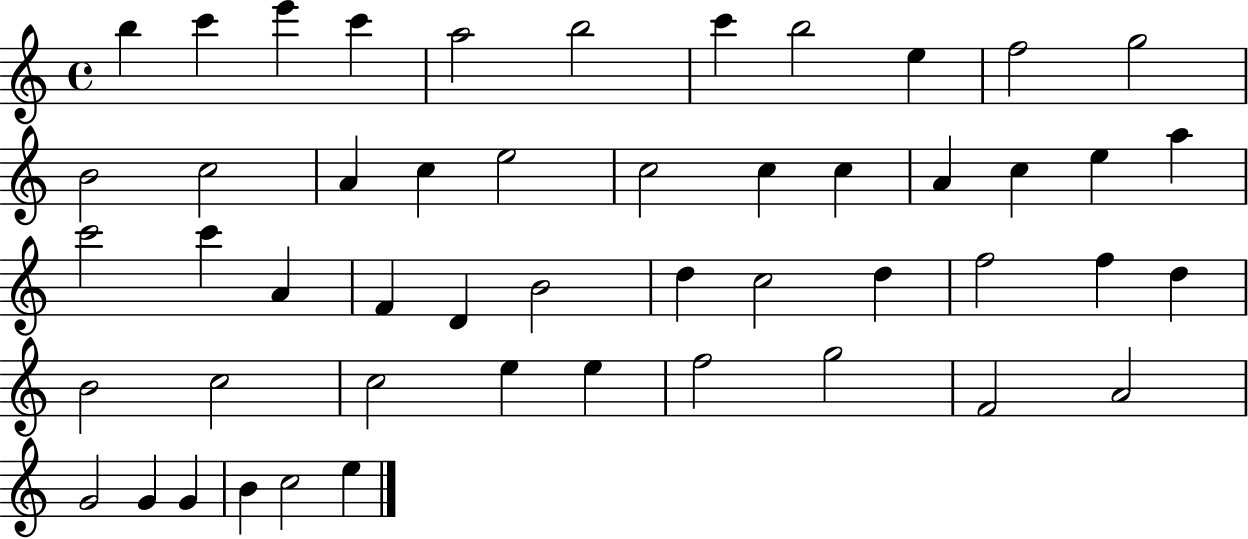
B5/q C6/q E6/q C6/q A5/h B5/h C6/q B5/h E5/q F5/h G5/h B4/h C5/h A4/q C5/q E5/h C5/h C5/q C5/q A4/q C5/q E5/q A5/q C6/h C6/q A4/q F4/q D4/q B4/h D5/q C5/h D5/q F5/h F5/q D5/q B4/h C5/h C5/h E5/q E5/q F5/h G5/h F4/h A4/h G4/h G4/q G4/q B4/q C5/h E5/q